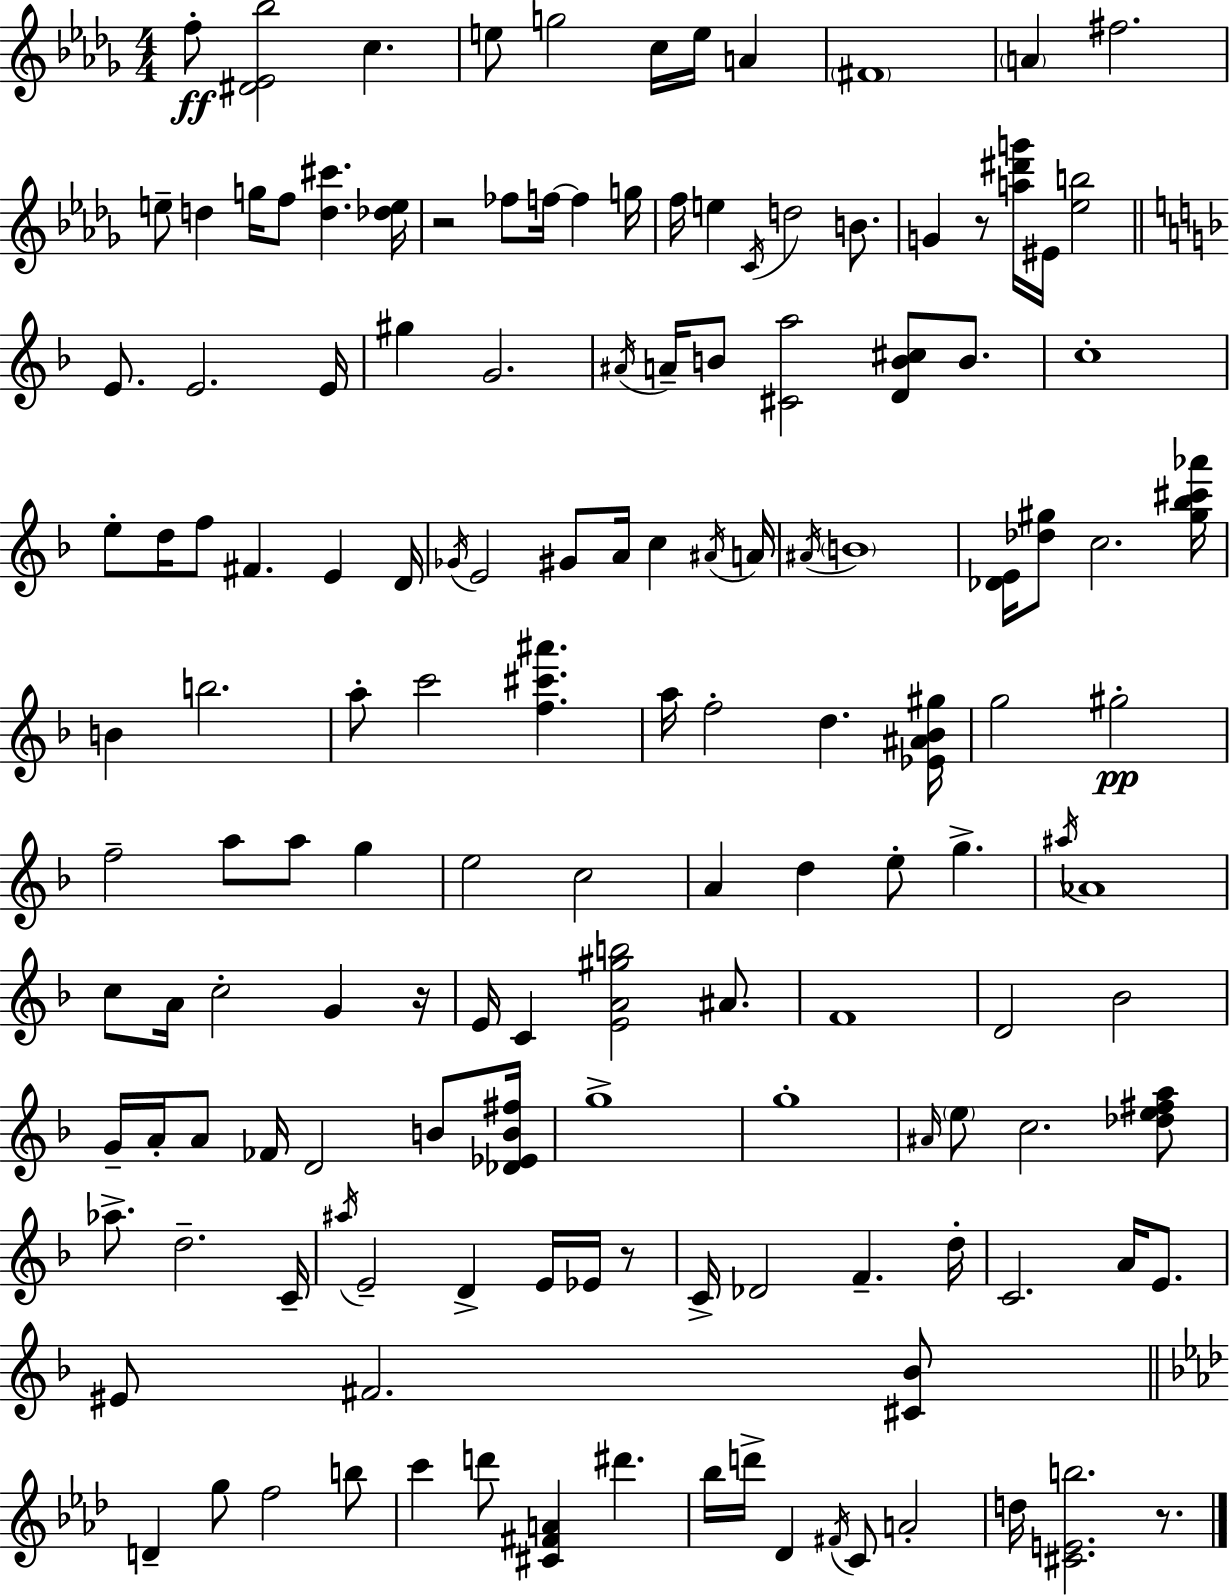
{
  \clef treble
  \numericTimeSignature
  \time 4/4
  \key bes \minor
  f''8-.\ff <dis' ees' bes''>2 c''4. | e''8 g''2 c''16 e''16 a'4 | \parenthesize fis'1 | \parenthesize a'4 fis''2. | \break e''8-- d''4 g''16 f''8 <d'' cis'''>4. <des'' e''>16 | r2 fes''8 f''16~ f''4 g''16 | f''16 e''4 \acciaccatura { c'16 } d''2 b'8. | g'4 r8 <a'' dis''' g'''>16 eis'16 <ees'' b''>2 | \break \bar "||" \break \key f \major e'8. e'2. e'16 | gis''4 g'2. | \acciaccatura { ais'16 } a'16-- b'8 <cis' a''>2 <d' b' cis''>8 b'8. | c''1-. | \break e''8-. d''16 f''8 fis'4. e'4 d'16 | \acciaccatura { ges'16 } e'2 gis'8 a'16 c''4 \acciaccatura { ais'16 } a'16 | \acciaccatura { ais'16 } \parenthesize b'1 | <des' e'>16 <des'' gis''>8 c''2. <gis'' bes'' cis''' aes'''>16 | \break b'4 b''2. | a''8-. c'''2 <f'' cis''' ais'''>4. | a''16 f''2-. d''4. <ees' ais' bes' gis''>16 | g''2 gis''2-.\pp | \break f''2-- a''8 a''8 g''4 | e''2 c''2 | a'4 d''4 e''8-. g''4.-> | \acciaccatura { ais''16 } aes'1 | \break c''8 a'16 c''2-. g'4 r16 | e'16 c'4 <e' a' gis'' b''>2 ais'8. | f'1 | d'2 bes'2 | \break g'16-- a'16-. a'8 fes'16 d'2 b'8 <des' ees' b' fis''>16 | g''1-> | g''1-. | \grace { ais'16 } \parenthesize e''8 c''2. <des'' e'' fis'' a''>8 | \break aes''8.-> d''2.-- c'16-- | \acciaccatura { ais''16 } e'2-- d'4-> e'16 ees'16 r8 | c'16-> des'2 f'4.-- d''16-. | c'2. a'16 e'8. | \break eis'8 fis'2. <cis' bes'>8 | \bar "||" \break \key aes \major d'4-- g''8 f''2 b''8 | c'''4 d'''8 <cis' fis' a'>4 dis'''4. | bes''16 d'''16-> des'4 \acciaccatura { fis'16 } c'8 a'2-. | d''16 <cis' e' b''>2. r8. | \break \bar "|."
}